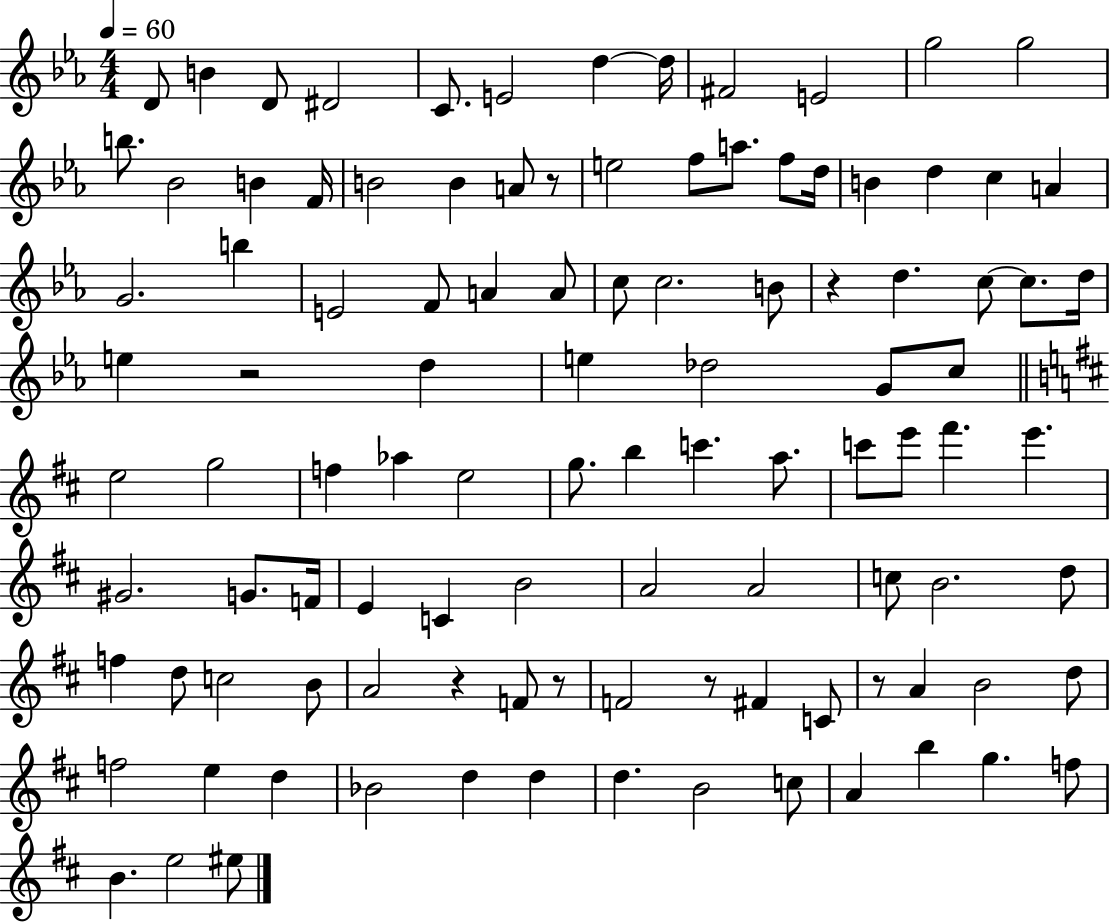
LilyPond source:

{
  \clef treble
  \numericTimeSignature
  \time 4/4
  \key ees \major
  \tempo 4 = 60
  d'8 b'4 d'8 dis'2 | c'8. e'2 d''4~ d''16 | fis'2 e'2 | g''2 g''2 | \break b''8. bes'2 b'4 f'16 | b'2 b'4 a'8 r8 | e''2 f''8 a''8. f''8 d''16 | b'4 d''4 c''4 a'4 | \break g'2. b''4 | e'2 f'8 a'4 a'8 | c''8 c''2. b'8 | r4 d''4. c''8~ c''8. d''16 | \break e''4 r2 d''4 | e''4 des''2 g'8 c''8 | \bar "||" \break \key d \major e''2 g''2 | f''4 aes''4 e''2 | g''8. b''4 c'''4. a''8. | c'''8 e'''8 fis'''4. e'''4. | \break gis'2. g'8. f'16 | e'4 c'4 b'2 | a'2 a'2 | c''8 b'2. d''8 | \break f''4 d''8 c''2 b'8 | a'2 r4 f'8 r8 | f'2 r8 fis'4 c'8 | r8 a'4 b'2 d''8 | \break f''2 e''4 d''4 | bes'2 d''4 d''4 | d''4. b'2 c''8 | a'4 b''4 g''4. f''8 | \break b'4. e''2 eis''8 | \bar "|."
}